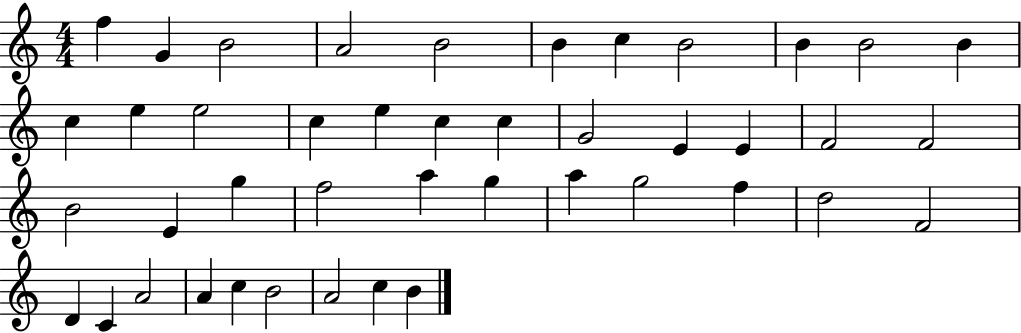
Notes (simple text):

F5/q G4/q B4/h A4/h B4/h B4/q C5/q B4/h B4/q B4/h B4/q C5/q E5/q E5/h C5/q E5/q C5/q C5/q G4/h E4/q E4/q F4/h F4/h B4/h E4/q G5/q F5/h A5/q G5/q A5/q G5/h F5/q D5/h F4/h D4/q C4/q A4/h A4/q C5/q B4/h A4/h C5/q B4/q